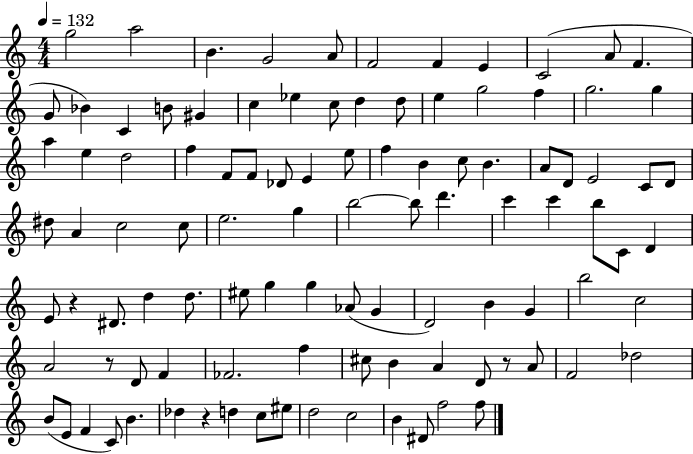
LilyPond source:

{
  \clef treble
  \numericTimeSignature
  \time 4/4
  \key c \major
  \tempo 4 = 132
  g''2 a''2 | b'4. g'2 a'8 | f'2 f'4 e'4 | c'2( a'8 f'4. | \break g'8 bes'4) c'4 b'8 gis'4 | c''4 ees''4 c''8 d''4 d''8 | e''4 g''2 f''4 | g''2. g''4 | \break a''4 e''4 d''2 | f''4 f'8 f'8 des'8 e'4 e''8 | f''4 b'4 c''8 b'4. | a'8 d'8 e'2 c'8 d'8 | \break dis''8 a'4 c''2 c''8 | e''2. g''4 | b''2~ b''8 d'''4. | c'''4 c'''4 b''8 c'8 d'4 | \break e'8 r4 dis'8. d''4 d''8. | eis''8 g''4 g''4 aes'8( g'4 | d'2) b'4 g'4 | b''2 c''2 | \break a'2 r8 d'8 f'4 | fes'2. f''4 | cis''8 b'4 a'4 d'8 r8 a'8 | f'2 des''2 | \break b'8( e'8 f'4 c'8) b'4. | des''4 r4 d''4 c''8 eis''8 | d''2 c''2 | b'4 dis'8 f''2 f''8 | \break \bar "|."
}